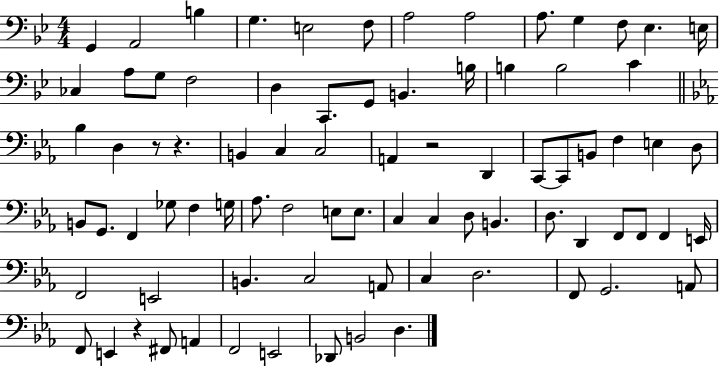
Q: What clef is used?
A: bass